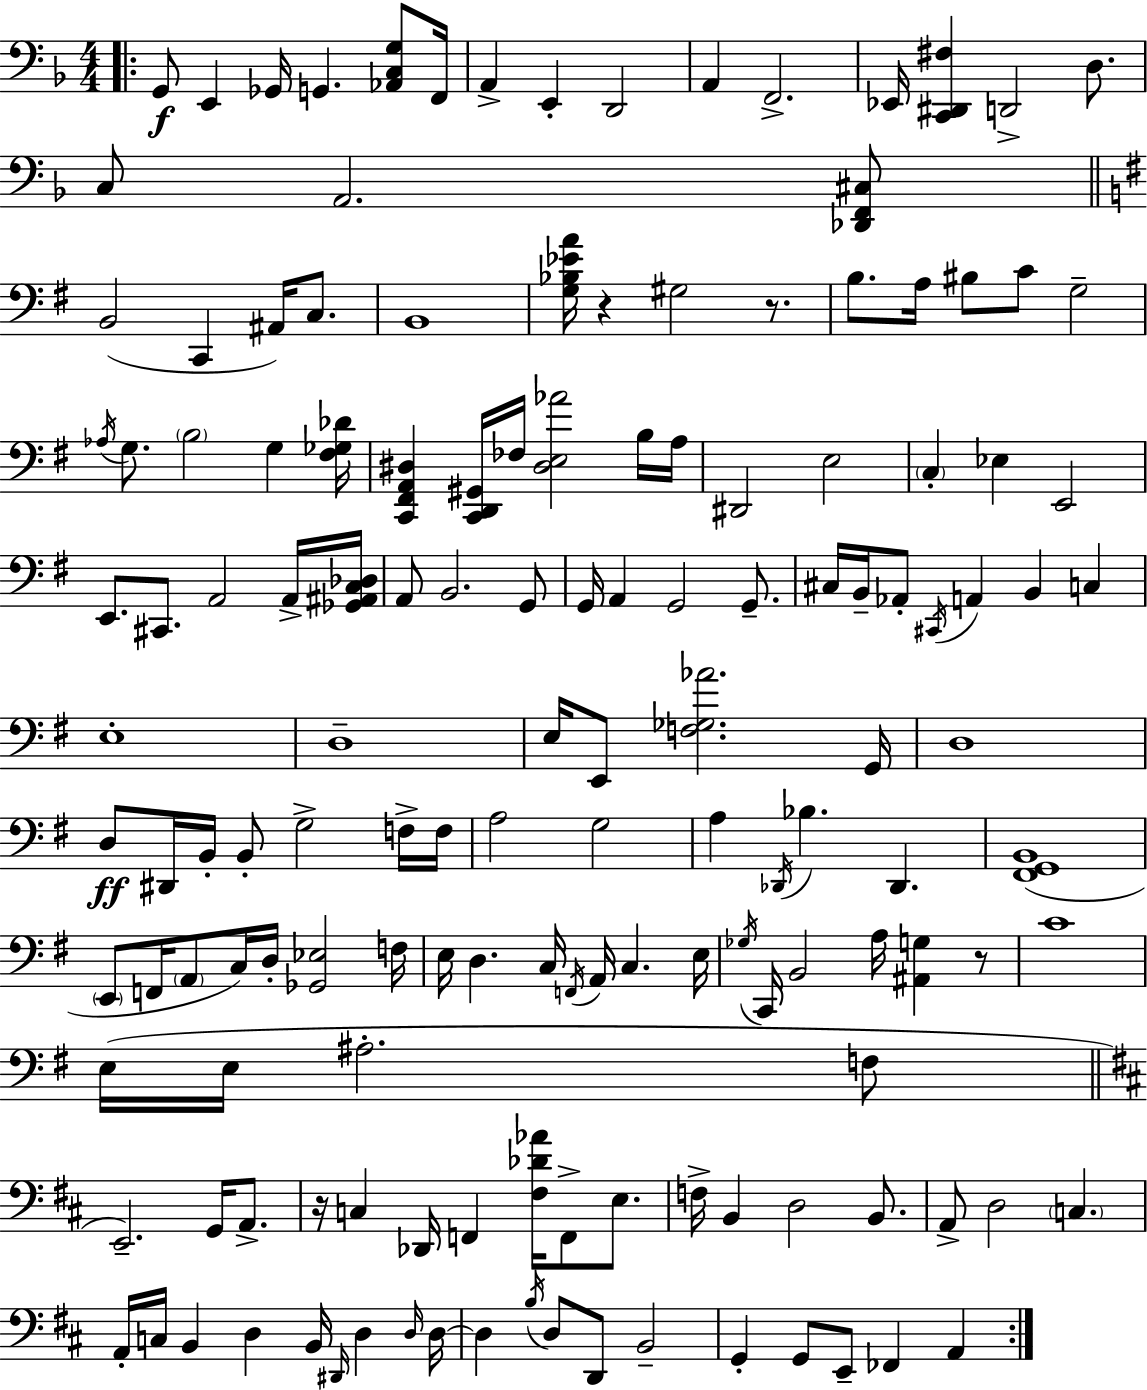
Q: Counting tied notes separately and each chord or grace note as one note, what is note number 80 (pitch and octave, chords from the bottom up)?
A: A3